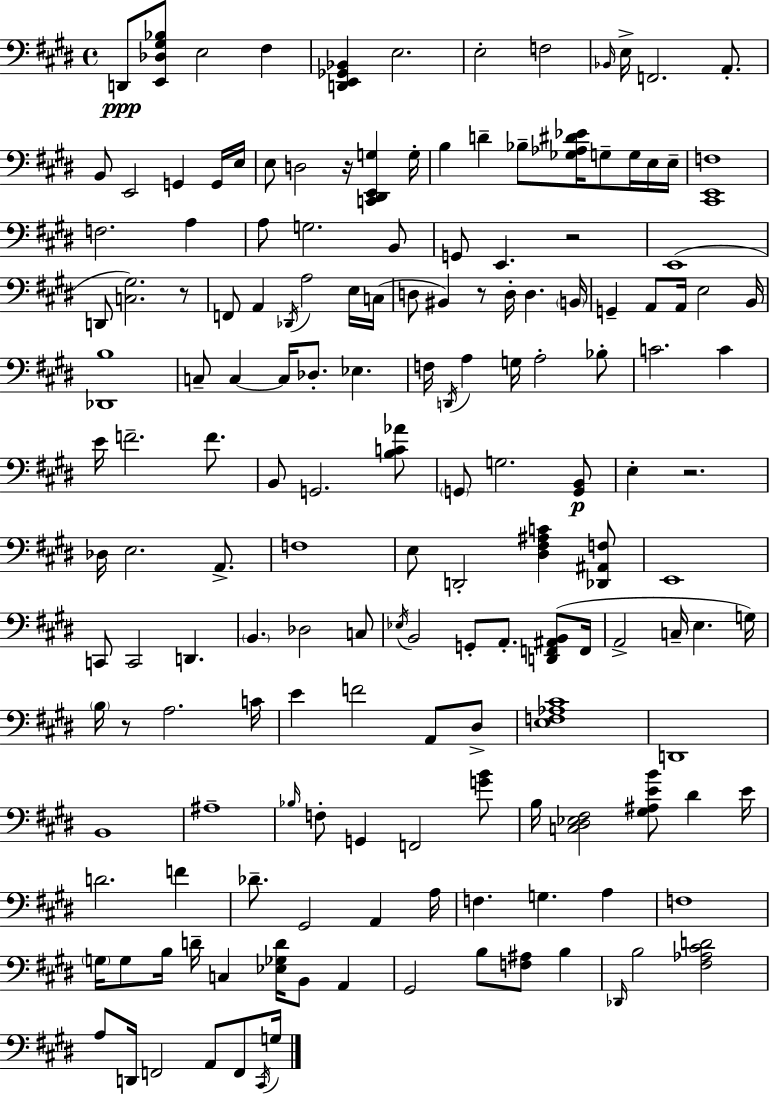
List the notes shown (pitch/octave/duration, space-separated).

D2/e [E2,Db3,G#3,Bb3]/e E3/h F#3/q [D2,E2,Gb2,Bb2]/q E3/h. E3/h F3/h {Bb2/s} E3/s F2/h. A2/e. B2/e E2/h G2/q G2/s E3/s E3/e D3/h R/s [C2,D#2,E2,G3]/q G3/s B3/q D4/q Bb3/e [Gb3,Ab3,D#4,Eb4]/s G3/e G3/s E3/s E3/s [C#2,E2,F3]/w F3/h. A3/q A3/e G3/h. B2/e G2/e E2/q. R/h E2/w D2/e [C3,G#3]/h. R/e F2/e A2/q {Db2/s} A3/h E3/s C3/s D3/e B#2/q R/e D3/s D3/q. B2/s G2/q A2/e A2/s E3/h B2/s [Db2,B3]/w C3/e C3/q C3/s Db3/e. Eb3/q. F3/s {D2/s} A3/q G3/s A3/h Bb3/e C4/h. C4/q E4/s F4/h. F4/e. B2/e G2/h. [B3,C4,Ab4]/e G2/e G3/h. [G2,B2]/e E3/q R/h. Db3/s E3/h. A2/e. F3/w E3/e D2/h [D#3,F#3,A#3,C4]/q [Db2,A#2,F3]/e E2/w C2/e C2/h D2/q. B2/q. Db3/h C3/e {Eb3/s} B2/h G2/e A2/e. [D2,F2,A#2,B2]/e F2/s A2/h C3/s E3/q. G3/s B3/s R/e A3/h. C4/s E4/q F4/h A2/e D#3/e [E3,F3,Ab3,C#4]/w D2/w B2/w A#3/w {Bb3/s} F3/e G2/q F2/h [G4,B4]/e B3/s [C3,D#3,Eb3,F#3]/h [G#3,A#3,E4,B4]/e D#4/q E4/s D4/h. F4/q Db4/e. G#2/h A2/q A3/s F3/q. G3/q. A3/q F3/w G3/s G3/e B3/s D4/s C3/q [Eb3,Gb3,D4]/s B2/e A2/q G#2/h B3/e [F3,A#3]/e B3/q {Db2/s} B3/h [F#3,Ab3,C#4,D4]/h A3/e D2/s F2/h A2/e F2/e {C#2/s} G3/s